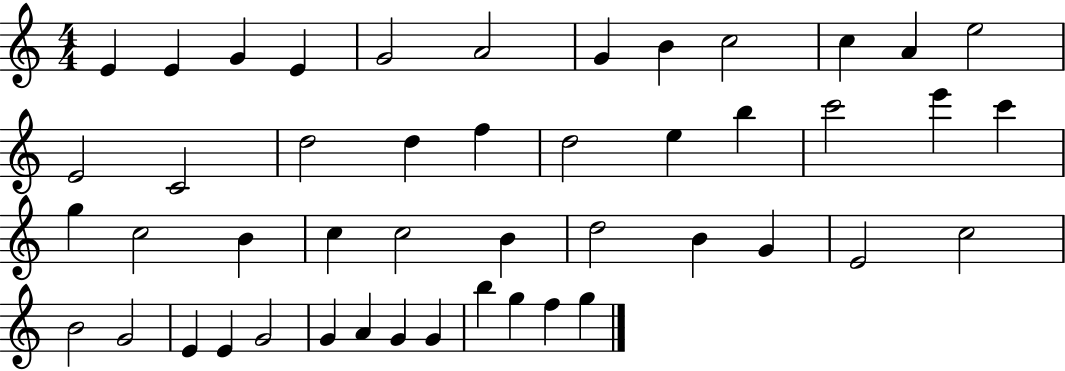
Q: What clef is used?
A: treble